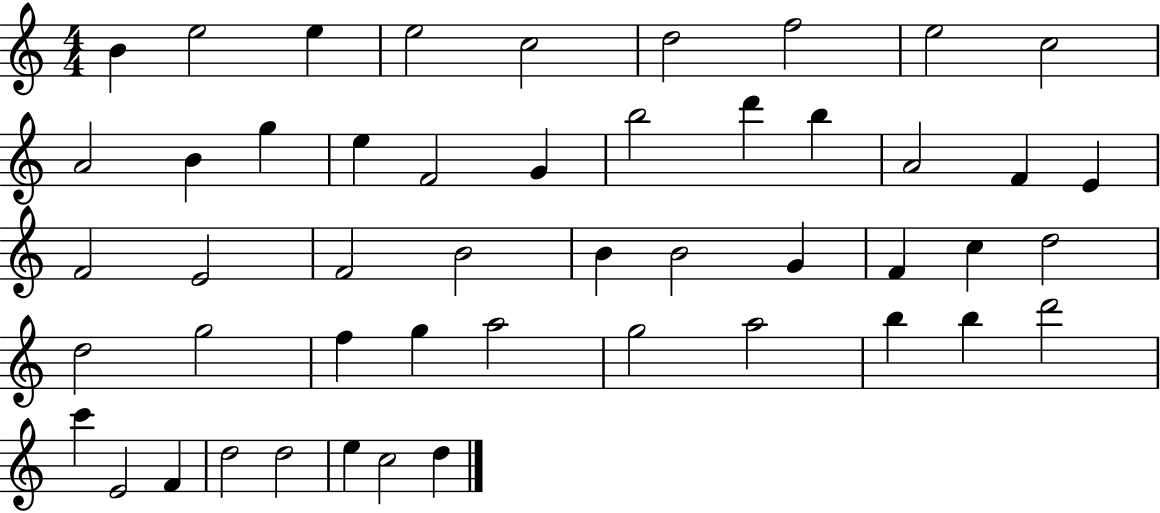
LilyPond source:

{
  \clef treble
  \numericTimeSignature
  \time 4/4
  \key c \major
  b'4 e''2 e''4 | e''2 c''2 | d''2 f''2 | e''2 c''2 | \break a'2 b'4 g''4 | e''4 f'2 g'4 | b''2 d'''4 b''4 | a'2 f'4 e'4 | \break f'2 e'2 | f'2 b'2 | b'4 b'2 g'4 | f'4 c''4 d''2 | \break d''2 g''2 | f''4 g''4 a''2 | g''2 a''2 | b''4 b''4 d'''2 | \break c'''4 e'2 f'4 | d''2 d''2 | e''4 c''2 d''4 | \bar "|."
}